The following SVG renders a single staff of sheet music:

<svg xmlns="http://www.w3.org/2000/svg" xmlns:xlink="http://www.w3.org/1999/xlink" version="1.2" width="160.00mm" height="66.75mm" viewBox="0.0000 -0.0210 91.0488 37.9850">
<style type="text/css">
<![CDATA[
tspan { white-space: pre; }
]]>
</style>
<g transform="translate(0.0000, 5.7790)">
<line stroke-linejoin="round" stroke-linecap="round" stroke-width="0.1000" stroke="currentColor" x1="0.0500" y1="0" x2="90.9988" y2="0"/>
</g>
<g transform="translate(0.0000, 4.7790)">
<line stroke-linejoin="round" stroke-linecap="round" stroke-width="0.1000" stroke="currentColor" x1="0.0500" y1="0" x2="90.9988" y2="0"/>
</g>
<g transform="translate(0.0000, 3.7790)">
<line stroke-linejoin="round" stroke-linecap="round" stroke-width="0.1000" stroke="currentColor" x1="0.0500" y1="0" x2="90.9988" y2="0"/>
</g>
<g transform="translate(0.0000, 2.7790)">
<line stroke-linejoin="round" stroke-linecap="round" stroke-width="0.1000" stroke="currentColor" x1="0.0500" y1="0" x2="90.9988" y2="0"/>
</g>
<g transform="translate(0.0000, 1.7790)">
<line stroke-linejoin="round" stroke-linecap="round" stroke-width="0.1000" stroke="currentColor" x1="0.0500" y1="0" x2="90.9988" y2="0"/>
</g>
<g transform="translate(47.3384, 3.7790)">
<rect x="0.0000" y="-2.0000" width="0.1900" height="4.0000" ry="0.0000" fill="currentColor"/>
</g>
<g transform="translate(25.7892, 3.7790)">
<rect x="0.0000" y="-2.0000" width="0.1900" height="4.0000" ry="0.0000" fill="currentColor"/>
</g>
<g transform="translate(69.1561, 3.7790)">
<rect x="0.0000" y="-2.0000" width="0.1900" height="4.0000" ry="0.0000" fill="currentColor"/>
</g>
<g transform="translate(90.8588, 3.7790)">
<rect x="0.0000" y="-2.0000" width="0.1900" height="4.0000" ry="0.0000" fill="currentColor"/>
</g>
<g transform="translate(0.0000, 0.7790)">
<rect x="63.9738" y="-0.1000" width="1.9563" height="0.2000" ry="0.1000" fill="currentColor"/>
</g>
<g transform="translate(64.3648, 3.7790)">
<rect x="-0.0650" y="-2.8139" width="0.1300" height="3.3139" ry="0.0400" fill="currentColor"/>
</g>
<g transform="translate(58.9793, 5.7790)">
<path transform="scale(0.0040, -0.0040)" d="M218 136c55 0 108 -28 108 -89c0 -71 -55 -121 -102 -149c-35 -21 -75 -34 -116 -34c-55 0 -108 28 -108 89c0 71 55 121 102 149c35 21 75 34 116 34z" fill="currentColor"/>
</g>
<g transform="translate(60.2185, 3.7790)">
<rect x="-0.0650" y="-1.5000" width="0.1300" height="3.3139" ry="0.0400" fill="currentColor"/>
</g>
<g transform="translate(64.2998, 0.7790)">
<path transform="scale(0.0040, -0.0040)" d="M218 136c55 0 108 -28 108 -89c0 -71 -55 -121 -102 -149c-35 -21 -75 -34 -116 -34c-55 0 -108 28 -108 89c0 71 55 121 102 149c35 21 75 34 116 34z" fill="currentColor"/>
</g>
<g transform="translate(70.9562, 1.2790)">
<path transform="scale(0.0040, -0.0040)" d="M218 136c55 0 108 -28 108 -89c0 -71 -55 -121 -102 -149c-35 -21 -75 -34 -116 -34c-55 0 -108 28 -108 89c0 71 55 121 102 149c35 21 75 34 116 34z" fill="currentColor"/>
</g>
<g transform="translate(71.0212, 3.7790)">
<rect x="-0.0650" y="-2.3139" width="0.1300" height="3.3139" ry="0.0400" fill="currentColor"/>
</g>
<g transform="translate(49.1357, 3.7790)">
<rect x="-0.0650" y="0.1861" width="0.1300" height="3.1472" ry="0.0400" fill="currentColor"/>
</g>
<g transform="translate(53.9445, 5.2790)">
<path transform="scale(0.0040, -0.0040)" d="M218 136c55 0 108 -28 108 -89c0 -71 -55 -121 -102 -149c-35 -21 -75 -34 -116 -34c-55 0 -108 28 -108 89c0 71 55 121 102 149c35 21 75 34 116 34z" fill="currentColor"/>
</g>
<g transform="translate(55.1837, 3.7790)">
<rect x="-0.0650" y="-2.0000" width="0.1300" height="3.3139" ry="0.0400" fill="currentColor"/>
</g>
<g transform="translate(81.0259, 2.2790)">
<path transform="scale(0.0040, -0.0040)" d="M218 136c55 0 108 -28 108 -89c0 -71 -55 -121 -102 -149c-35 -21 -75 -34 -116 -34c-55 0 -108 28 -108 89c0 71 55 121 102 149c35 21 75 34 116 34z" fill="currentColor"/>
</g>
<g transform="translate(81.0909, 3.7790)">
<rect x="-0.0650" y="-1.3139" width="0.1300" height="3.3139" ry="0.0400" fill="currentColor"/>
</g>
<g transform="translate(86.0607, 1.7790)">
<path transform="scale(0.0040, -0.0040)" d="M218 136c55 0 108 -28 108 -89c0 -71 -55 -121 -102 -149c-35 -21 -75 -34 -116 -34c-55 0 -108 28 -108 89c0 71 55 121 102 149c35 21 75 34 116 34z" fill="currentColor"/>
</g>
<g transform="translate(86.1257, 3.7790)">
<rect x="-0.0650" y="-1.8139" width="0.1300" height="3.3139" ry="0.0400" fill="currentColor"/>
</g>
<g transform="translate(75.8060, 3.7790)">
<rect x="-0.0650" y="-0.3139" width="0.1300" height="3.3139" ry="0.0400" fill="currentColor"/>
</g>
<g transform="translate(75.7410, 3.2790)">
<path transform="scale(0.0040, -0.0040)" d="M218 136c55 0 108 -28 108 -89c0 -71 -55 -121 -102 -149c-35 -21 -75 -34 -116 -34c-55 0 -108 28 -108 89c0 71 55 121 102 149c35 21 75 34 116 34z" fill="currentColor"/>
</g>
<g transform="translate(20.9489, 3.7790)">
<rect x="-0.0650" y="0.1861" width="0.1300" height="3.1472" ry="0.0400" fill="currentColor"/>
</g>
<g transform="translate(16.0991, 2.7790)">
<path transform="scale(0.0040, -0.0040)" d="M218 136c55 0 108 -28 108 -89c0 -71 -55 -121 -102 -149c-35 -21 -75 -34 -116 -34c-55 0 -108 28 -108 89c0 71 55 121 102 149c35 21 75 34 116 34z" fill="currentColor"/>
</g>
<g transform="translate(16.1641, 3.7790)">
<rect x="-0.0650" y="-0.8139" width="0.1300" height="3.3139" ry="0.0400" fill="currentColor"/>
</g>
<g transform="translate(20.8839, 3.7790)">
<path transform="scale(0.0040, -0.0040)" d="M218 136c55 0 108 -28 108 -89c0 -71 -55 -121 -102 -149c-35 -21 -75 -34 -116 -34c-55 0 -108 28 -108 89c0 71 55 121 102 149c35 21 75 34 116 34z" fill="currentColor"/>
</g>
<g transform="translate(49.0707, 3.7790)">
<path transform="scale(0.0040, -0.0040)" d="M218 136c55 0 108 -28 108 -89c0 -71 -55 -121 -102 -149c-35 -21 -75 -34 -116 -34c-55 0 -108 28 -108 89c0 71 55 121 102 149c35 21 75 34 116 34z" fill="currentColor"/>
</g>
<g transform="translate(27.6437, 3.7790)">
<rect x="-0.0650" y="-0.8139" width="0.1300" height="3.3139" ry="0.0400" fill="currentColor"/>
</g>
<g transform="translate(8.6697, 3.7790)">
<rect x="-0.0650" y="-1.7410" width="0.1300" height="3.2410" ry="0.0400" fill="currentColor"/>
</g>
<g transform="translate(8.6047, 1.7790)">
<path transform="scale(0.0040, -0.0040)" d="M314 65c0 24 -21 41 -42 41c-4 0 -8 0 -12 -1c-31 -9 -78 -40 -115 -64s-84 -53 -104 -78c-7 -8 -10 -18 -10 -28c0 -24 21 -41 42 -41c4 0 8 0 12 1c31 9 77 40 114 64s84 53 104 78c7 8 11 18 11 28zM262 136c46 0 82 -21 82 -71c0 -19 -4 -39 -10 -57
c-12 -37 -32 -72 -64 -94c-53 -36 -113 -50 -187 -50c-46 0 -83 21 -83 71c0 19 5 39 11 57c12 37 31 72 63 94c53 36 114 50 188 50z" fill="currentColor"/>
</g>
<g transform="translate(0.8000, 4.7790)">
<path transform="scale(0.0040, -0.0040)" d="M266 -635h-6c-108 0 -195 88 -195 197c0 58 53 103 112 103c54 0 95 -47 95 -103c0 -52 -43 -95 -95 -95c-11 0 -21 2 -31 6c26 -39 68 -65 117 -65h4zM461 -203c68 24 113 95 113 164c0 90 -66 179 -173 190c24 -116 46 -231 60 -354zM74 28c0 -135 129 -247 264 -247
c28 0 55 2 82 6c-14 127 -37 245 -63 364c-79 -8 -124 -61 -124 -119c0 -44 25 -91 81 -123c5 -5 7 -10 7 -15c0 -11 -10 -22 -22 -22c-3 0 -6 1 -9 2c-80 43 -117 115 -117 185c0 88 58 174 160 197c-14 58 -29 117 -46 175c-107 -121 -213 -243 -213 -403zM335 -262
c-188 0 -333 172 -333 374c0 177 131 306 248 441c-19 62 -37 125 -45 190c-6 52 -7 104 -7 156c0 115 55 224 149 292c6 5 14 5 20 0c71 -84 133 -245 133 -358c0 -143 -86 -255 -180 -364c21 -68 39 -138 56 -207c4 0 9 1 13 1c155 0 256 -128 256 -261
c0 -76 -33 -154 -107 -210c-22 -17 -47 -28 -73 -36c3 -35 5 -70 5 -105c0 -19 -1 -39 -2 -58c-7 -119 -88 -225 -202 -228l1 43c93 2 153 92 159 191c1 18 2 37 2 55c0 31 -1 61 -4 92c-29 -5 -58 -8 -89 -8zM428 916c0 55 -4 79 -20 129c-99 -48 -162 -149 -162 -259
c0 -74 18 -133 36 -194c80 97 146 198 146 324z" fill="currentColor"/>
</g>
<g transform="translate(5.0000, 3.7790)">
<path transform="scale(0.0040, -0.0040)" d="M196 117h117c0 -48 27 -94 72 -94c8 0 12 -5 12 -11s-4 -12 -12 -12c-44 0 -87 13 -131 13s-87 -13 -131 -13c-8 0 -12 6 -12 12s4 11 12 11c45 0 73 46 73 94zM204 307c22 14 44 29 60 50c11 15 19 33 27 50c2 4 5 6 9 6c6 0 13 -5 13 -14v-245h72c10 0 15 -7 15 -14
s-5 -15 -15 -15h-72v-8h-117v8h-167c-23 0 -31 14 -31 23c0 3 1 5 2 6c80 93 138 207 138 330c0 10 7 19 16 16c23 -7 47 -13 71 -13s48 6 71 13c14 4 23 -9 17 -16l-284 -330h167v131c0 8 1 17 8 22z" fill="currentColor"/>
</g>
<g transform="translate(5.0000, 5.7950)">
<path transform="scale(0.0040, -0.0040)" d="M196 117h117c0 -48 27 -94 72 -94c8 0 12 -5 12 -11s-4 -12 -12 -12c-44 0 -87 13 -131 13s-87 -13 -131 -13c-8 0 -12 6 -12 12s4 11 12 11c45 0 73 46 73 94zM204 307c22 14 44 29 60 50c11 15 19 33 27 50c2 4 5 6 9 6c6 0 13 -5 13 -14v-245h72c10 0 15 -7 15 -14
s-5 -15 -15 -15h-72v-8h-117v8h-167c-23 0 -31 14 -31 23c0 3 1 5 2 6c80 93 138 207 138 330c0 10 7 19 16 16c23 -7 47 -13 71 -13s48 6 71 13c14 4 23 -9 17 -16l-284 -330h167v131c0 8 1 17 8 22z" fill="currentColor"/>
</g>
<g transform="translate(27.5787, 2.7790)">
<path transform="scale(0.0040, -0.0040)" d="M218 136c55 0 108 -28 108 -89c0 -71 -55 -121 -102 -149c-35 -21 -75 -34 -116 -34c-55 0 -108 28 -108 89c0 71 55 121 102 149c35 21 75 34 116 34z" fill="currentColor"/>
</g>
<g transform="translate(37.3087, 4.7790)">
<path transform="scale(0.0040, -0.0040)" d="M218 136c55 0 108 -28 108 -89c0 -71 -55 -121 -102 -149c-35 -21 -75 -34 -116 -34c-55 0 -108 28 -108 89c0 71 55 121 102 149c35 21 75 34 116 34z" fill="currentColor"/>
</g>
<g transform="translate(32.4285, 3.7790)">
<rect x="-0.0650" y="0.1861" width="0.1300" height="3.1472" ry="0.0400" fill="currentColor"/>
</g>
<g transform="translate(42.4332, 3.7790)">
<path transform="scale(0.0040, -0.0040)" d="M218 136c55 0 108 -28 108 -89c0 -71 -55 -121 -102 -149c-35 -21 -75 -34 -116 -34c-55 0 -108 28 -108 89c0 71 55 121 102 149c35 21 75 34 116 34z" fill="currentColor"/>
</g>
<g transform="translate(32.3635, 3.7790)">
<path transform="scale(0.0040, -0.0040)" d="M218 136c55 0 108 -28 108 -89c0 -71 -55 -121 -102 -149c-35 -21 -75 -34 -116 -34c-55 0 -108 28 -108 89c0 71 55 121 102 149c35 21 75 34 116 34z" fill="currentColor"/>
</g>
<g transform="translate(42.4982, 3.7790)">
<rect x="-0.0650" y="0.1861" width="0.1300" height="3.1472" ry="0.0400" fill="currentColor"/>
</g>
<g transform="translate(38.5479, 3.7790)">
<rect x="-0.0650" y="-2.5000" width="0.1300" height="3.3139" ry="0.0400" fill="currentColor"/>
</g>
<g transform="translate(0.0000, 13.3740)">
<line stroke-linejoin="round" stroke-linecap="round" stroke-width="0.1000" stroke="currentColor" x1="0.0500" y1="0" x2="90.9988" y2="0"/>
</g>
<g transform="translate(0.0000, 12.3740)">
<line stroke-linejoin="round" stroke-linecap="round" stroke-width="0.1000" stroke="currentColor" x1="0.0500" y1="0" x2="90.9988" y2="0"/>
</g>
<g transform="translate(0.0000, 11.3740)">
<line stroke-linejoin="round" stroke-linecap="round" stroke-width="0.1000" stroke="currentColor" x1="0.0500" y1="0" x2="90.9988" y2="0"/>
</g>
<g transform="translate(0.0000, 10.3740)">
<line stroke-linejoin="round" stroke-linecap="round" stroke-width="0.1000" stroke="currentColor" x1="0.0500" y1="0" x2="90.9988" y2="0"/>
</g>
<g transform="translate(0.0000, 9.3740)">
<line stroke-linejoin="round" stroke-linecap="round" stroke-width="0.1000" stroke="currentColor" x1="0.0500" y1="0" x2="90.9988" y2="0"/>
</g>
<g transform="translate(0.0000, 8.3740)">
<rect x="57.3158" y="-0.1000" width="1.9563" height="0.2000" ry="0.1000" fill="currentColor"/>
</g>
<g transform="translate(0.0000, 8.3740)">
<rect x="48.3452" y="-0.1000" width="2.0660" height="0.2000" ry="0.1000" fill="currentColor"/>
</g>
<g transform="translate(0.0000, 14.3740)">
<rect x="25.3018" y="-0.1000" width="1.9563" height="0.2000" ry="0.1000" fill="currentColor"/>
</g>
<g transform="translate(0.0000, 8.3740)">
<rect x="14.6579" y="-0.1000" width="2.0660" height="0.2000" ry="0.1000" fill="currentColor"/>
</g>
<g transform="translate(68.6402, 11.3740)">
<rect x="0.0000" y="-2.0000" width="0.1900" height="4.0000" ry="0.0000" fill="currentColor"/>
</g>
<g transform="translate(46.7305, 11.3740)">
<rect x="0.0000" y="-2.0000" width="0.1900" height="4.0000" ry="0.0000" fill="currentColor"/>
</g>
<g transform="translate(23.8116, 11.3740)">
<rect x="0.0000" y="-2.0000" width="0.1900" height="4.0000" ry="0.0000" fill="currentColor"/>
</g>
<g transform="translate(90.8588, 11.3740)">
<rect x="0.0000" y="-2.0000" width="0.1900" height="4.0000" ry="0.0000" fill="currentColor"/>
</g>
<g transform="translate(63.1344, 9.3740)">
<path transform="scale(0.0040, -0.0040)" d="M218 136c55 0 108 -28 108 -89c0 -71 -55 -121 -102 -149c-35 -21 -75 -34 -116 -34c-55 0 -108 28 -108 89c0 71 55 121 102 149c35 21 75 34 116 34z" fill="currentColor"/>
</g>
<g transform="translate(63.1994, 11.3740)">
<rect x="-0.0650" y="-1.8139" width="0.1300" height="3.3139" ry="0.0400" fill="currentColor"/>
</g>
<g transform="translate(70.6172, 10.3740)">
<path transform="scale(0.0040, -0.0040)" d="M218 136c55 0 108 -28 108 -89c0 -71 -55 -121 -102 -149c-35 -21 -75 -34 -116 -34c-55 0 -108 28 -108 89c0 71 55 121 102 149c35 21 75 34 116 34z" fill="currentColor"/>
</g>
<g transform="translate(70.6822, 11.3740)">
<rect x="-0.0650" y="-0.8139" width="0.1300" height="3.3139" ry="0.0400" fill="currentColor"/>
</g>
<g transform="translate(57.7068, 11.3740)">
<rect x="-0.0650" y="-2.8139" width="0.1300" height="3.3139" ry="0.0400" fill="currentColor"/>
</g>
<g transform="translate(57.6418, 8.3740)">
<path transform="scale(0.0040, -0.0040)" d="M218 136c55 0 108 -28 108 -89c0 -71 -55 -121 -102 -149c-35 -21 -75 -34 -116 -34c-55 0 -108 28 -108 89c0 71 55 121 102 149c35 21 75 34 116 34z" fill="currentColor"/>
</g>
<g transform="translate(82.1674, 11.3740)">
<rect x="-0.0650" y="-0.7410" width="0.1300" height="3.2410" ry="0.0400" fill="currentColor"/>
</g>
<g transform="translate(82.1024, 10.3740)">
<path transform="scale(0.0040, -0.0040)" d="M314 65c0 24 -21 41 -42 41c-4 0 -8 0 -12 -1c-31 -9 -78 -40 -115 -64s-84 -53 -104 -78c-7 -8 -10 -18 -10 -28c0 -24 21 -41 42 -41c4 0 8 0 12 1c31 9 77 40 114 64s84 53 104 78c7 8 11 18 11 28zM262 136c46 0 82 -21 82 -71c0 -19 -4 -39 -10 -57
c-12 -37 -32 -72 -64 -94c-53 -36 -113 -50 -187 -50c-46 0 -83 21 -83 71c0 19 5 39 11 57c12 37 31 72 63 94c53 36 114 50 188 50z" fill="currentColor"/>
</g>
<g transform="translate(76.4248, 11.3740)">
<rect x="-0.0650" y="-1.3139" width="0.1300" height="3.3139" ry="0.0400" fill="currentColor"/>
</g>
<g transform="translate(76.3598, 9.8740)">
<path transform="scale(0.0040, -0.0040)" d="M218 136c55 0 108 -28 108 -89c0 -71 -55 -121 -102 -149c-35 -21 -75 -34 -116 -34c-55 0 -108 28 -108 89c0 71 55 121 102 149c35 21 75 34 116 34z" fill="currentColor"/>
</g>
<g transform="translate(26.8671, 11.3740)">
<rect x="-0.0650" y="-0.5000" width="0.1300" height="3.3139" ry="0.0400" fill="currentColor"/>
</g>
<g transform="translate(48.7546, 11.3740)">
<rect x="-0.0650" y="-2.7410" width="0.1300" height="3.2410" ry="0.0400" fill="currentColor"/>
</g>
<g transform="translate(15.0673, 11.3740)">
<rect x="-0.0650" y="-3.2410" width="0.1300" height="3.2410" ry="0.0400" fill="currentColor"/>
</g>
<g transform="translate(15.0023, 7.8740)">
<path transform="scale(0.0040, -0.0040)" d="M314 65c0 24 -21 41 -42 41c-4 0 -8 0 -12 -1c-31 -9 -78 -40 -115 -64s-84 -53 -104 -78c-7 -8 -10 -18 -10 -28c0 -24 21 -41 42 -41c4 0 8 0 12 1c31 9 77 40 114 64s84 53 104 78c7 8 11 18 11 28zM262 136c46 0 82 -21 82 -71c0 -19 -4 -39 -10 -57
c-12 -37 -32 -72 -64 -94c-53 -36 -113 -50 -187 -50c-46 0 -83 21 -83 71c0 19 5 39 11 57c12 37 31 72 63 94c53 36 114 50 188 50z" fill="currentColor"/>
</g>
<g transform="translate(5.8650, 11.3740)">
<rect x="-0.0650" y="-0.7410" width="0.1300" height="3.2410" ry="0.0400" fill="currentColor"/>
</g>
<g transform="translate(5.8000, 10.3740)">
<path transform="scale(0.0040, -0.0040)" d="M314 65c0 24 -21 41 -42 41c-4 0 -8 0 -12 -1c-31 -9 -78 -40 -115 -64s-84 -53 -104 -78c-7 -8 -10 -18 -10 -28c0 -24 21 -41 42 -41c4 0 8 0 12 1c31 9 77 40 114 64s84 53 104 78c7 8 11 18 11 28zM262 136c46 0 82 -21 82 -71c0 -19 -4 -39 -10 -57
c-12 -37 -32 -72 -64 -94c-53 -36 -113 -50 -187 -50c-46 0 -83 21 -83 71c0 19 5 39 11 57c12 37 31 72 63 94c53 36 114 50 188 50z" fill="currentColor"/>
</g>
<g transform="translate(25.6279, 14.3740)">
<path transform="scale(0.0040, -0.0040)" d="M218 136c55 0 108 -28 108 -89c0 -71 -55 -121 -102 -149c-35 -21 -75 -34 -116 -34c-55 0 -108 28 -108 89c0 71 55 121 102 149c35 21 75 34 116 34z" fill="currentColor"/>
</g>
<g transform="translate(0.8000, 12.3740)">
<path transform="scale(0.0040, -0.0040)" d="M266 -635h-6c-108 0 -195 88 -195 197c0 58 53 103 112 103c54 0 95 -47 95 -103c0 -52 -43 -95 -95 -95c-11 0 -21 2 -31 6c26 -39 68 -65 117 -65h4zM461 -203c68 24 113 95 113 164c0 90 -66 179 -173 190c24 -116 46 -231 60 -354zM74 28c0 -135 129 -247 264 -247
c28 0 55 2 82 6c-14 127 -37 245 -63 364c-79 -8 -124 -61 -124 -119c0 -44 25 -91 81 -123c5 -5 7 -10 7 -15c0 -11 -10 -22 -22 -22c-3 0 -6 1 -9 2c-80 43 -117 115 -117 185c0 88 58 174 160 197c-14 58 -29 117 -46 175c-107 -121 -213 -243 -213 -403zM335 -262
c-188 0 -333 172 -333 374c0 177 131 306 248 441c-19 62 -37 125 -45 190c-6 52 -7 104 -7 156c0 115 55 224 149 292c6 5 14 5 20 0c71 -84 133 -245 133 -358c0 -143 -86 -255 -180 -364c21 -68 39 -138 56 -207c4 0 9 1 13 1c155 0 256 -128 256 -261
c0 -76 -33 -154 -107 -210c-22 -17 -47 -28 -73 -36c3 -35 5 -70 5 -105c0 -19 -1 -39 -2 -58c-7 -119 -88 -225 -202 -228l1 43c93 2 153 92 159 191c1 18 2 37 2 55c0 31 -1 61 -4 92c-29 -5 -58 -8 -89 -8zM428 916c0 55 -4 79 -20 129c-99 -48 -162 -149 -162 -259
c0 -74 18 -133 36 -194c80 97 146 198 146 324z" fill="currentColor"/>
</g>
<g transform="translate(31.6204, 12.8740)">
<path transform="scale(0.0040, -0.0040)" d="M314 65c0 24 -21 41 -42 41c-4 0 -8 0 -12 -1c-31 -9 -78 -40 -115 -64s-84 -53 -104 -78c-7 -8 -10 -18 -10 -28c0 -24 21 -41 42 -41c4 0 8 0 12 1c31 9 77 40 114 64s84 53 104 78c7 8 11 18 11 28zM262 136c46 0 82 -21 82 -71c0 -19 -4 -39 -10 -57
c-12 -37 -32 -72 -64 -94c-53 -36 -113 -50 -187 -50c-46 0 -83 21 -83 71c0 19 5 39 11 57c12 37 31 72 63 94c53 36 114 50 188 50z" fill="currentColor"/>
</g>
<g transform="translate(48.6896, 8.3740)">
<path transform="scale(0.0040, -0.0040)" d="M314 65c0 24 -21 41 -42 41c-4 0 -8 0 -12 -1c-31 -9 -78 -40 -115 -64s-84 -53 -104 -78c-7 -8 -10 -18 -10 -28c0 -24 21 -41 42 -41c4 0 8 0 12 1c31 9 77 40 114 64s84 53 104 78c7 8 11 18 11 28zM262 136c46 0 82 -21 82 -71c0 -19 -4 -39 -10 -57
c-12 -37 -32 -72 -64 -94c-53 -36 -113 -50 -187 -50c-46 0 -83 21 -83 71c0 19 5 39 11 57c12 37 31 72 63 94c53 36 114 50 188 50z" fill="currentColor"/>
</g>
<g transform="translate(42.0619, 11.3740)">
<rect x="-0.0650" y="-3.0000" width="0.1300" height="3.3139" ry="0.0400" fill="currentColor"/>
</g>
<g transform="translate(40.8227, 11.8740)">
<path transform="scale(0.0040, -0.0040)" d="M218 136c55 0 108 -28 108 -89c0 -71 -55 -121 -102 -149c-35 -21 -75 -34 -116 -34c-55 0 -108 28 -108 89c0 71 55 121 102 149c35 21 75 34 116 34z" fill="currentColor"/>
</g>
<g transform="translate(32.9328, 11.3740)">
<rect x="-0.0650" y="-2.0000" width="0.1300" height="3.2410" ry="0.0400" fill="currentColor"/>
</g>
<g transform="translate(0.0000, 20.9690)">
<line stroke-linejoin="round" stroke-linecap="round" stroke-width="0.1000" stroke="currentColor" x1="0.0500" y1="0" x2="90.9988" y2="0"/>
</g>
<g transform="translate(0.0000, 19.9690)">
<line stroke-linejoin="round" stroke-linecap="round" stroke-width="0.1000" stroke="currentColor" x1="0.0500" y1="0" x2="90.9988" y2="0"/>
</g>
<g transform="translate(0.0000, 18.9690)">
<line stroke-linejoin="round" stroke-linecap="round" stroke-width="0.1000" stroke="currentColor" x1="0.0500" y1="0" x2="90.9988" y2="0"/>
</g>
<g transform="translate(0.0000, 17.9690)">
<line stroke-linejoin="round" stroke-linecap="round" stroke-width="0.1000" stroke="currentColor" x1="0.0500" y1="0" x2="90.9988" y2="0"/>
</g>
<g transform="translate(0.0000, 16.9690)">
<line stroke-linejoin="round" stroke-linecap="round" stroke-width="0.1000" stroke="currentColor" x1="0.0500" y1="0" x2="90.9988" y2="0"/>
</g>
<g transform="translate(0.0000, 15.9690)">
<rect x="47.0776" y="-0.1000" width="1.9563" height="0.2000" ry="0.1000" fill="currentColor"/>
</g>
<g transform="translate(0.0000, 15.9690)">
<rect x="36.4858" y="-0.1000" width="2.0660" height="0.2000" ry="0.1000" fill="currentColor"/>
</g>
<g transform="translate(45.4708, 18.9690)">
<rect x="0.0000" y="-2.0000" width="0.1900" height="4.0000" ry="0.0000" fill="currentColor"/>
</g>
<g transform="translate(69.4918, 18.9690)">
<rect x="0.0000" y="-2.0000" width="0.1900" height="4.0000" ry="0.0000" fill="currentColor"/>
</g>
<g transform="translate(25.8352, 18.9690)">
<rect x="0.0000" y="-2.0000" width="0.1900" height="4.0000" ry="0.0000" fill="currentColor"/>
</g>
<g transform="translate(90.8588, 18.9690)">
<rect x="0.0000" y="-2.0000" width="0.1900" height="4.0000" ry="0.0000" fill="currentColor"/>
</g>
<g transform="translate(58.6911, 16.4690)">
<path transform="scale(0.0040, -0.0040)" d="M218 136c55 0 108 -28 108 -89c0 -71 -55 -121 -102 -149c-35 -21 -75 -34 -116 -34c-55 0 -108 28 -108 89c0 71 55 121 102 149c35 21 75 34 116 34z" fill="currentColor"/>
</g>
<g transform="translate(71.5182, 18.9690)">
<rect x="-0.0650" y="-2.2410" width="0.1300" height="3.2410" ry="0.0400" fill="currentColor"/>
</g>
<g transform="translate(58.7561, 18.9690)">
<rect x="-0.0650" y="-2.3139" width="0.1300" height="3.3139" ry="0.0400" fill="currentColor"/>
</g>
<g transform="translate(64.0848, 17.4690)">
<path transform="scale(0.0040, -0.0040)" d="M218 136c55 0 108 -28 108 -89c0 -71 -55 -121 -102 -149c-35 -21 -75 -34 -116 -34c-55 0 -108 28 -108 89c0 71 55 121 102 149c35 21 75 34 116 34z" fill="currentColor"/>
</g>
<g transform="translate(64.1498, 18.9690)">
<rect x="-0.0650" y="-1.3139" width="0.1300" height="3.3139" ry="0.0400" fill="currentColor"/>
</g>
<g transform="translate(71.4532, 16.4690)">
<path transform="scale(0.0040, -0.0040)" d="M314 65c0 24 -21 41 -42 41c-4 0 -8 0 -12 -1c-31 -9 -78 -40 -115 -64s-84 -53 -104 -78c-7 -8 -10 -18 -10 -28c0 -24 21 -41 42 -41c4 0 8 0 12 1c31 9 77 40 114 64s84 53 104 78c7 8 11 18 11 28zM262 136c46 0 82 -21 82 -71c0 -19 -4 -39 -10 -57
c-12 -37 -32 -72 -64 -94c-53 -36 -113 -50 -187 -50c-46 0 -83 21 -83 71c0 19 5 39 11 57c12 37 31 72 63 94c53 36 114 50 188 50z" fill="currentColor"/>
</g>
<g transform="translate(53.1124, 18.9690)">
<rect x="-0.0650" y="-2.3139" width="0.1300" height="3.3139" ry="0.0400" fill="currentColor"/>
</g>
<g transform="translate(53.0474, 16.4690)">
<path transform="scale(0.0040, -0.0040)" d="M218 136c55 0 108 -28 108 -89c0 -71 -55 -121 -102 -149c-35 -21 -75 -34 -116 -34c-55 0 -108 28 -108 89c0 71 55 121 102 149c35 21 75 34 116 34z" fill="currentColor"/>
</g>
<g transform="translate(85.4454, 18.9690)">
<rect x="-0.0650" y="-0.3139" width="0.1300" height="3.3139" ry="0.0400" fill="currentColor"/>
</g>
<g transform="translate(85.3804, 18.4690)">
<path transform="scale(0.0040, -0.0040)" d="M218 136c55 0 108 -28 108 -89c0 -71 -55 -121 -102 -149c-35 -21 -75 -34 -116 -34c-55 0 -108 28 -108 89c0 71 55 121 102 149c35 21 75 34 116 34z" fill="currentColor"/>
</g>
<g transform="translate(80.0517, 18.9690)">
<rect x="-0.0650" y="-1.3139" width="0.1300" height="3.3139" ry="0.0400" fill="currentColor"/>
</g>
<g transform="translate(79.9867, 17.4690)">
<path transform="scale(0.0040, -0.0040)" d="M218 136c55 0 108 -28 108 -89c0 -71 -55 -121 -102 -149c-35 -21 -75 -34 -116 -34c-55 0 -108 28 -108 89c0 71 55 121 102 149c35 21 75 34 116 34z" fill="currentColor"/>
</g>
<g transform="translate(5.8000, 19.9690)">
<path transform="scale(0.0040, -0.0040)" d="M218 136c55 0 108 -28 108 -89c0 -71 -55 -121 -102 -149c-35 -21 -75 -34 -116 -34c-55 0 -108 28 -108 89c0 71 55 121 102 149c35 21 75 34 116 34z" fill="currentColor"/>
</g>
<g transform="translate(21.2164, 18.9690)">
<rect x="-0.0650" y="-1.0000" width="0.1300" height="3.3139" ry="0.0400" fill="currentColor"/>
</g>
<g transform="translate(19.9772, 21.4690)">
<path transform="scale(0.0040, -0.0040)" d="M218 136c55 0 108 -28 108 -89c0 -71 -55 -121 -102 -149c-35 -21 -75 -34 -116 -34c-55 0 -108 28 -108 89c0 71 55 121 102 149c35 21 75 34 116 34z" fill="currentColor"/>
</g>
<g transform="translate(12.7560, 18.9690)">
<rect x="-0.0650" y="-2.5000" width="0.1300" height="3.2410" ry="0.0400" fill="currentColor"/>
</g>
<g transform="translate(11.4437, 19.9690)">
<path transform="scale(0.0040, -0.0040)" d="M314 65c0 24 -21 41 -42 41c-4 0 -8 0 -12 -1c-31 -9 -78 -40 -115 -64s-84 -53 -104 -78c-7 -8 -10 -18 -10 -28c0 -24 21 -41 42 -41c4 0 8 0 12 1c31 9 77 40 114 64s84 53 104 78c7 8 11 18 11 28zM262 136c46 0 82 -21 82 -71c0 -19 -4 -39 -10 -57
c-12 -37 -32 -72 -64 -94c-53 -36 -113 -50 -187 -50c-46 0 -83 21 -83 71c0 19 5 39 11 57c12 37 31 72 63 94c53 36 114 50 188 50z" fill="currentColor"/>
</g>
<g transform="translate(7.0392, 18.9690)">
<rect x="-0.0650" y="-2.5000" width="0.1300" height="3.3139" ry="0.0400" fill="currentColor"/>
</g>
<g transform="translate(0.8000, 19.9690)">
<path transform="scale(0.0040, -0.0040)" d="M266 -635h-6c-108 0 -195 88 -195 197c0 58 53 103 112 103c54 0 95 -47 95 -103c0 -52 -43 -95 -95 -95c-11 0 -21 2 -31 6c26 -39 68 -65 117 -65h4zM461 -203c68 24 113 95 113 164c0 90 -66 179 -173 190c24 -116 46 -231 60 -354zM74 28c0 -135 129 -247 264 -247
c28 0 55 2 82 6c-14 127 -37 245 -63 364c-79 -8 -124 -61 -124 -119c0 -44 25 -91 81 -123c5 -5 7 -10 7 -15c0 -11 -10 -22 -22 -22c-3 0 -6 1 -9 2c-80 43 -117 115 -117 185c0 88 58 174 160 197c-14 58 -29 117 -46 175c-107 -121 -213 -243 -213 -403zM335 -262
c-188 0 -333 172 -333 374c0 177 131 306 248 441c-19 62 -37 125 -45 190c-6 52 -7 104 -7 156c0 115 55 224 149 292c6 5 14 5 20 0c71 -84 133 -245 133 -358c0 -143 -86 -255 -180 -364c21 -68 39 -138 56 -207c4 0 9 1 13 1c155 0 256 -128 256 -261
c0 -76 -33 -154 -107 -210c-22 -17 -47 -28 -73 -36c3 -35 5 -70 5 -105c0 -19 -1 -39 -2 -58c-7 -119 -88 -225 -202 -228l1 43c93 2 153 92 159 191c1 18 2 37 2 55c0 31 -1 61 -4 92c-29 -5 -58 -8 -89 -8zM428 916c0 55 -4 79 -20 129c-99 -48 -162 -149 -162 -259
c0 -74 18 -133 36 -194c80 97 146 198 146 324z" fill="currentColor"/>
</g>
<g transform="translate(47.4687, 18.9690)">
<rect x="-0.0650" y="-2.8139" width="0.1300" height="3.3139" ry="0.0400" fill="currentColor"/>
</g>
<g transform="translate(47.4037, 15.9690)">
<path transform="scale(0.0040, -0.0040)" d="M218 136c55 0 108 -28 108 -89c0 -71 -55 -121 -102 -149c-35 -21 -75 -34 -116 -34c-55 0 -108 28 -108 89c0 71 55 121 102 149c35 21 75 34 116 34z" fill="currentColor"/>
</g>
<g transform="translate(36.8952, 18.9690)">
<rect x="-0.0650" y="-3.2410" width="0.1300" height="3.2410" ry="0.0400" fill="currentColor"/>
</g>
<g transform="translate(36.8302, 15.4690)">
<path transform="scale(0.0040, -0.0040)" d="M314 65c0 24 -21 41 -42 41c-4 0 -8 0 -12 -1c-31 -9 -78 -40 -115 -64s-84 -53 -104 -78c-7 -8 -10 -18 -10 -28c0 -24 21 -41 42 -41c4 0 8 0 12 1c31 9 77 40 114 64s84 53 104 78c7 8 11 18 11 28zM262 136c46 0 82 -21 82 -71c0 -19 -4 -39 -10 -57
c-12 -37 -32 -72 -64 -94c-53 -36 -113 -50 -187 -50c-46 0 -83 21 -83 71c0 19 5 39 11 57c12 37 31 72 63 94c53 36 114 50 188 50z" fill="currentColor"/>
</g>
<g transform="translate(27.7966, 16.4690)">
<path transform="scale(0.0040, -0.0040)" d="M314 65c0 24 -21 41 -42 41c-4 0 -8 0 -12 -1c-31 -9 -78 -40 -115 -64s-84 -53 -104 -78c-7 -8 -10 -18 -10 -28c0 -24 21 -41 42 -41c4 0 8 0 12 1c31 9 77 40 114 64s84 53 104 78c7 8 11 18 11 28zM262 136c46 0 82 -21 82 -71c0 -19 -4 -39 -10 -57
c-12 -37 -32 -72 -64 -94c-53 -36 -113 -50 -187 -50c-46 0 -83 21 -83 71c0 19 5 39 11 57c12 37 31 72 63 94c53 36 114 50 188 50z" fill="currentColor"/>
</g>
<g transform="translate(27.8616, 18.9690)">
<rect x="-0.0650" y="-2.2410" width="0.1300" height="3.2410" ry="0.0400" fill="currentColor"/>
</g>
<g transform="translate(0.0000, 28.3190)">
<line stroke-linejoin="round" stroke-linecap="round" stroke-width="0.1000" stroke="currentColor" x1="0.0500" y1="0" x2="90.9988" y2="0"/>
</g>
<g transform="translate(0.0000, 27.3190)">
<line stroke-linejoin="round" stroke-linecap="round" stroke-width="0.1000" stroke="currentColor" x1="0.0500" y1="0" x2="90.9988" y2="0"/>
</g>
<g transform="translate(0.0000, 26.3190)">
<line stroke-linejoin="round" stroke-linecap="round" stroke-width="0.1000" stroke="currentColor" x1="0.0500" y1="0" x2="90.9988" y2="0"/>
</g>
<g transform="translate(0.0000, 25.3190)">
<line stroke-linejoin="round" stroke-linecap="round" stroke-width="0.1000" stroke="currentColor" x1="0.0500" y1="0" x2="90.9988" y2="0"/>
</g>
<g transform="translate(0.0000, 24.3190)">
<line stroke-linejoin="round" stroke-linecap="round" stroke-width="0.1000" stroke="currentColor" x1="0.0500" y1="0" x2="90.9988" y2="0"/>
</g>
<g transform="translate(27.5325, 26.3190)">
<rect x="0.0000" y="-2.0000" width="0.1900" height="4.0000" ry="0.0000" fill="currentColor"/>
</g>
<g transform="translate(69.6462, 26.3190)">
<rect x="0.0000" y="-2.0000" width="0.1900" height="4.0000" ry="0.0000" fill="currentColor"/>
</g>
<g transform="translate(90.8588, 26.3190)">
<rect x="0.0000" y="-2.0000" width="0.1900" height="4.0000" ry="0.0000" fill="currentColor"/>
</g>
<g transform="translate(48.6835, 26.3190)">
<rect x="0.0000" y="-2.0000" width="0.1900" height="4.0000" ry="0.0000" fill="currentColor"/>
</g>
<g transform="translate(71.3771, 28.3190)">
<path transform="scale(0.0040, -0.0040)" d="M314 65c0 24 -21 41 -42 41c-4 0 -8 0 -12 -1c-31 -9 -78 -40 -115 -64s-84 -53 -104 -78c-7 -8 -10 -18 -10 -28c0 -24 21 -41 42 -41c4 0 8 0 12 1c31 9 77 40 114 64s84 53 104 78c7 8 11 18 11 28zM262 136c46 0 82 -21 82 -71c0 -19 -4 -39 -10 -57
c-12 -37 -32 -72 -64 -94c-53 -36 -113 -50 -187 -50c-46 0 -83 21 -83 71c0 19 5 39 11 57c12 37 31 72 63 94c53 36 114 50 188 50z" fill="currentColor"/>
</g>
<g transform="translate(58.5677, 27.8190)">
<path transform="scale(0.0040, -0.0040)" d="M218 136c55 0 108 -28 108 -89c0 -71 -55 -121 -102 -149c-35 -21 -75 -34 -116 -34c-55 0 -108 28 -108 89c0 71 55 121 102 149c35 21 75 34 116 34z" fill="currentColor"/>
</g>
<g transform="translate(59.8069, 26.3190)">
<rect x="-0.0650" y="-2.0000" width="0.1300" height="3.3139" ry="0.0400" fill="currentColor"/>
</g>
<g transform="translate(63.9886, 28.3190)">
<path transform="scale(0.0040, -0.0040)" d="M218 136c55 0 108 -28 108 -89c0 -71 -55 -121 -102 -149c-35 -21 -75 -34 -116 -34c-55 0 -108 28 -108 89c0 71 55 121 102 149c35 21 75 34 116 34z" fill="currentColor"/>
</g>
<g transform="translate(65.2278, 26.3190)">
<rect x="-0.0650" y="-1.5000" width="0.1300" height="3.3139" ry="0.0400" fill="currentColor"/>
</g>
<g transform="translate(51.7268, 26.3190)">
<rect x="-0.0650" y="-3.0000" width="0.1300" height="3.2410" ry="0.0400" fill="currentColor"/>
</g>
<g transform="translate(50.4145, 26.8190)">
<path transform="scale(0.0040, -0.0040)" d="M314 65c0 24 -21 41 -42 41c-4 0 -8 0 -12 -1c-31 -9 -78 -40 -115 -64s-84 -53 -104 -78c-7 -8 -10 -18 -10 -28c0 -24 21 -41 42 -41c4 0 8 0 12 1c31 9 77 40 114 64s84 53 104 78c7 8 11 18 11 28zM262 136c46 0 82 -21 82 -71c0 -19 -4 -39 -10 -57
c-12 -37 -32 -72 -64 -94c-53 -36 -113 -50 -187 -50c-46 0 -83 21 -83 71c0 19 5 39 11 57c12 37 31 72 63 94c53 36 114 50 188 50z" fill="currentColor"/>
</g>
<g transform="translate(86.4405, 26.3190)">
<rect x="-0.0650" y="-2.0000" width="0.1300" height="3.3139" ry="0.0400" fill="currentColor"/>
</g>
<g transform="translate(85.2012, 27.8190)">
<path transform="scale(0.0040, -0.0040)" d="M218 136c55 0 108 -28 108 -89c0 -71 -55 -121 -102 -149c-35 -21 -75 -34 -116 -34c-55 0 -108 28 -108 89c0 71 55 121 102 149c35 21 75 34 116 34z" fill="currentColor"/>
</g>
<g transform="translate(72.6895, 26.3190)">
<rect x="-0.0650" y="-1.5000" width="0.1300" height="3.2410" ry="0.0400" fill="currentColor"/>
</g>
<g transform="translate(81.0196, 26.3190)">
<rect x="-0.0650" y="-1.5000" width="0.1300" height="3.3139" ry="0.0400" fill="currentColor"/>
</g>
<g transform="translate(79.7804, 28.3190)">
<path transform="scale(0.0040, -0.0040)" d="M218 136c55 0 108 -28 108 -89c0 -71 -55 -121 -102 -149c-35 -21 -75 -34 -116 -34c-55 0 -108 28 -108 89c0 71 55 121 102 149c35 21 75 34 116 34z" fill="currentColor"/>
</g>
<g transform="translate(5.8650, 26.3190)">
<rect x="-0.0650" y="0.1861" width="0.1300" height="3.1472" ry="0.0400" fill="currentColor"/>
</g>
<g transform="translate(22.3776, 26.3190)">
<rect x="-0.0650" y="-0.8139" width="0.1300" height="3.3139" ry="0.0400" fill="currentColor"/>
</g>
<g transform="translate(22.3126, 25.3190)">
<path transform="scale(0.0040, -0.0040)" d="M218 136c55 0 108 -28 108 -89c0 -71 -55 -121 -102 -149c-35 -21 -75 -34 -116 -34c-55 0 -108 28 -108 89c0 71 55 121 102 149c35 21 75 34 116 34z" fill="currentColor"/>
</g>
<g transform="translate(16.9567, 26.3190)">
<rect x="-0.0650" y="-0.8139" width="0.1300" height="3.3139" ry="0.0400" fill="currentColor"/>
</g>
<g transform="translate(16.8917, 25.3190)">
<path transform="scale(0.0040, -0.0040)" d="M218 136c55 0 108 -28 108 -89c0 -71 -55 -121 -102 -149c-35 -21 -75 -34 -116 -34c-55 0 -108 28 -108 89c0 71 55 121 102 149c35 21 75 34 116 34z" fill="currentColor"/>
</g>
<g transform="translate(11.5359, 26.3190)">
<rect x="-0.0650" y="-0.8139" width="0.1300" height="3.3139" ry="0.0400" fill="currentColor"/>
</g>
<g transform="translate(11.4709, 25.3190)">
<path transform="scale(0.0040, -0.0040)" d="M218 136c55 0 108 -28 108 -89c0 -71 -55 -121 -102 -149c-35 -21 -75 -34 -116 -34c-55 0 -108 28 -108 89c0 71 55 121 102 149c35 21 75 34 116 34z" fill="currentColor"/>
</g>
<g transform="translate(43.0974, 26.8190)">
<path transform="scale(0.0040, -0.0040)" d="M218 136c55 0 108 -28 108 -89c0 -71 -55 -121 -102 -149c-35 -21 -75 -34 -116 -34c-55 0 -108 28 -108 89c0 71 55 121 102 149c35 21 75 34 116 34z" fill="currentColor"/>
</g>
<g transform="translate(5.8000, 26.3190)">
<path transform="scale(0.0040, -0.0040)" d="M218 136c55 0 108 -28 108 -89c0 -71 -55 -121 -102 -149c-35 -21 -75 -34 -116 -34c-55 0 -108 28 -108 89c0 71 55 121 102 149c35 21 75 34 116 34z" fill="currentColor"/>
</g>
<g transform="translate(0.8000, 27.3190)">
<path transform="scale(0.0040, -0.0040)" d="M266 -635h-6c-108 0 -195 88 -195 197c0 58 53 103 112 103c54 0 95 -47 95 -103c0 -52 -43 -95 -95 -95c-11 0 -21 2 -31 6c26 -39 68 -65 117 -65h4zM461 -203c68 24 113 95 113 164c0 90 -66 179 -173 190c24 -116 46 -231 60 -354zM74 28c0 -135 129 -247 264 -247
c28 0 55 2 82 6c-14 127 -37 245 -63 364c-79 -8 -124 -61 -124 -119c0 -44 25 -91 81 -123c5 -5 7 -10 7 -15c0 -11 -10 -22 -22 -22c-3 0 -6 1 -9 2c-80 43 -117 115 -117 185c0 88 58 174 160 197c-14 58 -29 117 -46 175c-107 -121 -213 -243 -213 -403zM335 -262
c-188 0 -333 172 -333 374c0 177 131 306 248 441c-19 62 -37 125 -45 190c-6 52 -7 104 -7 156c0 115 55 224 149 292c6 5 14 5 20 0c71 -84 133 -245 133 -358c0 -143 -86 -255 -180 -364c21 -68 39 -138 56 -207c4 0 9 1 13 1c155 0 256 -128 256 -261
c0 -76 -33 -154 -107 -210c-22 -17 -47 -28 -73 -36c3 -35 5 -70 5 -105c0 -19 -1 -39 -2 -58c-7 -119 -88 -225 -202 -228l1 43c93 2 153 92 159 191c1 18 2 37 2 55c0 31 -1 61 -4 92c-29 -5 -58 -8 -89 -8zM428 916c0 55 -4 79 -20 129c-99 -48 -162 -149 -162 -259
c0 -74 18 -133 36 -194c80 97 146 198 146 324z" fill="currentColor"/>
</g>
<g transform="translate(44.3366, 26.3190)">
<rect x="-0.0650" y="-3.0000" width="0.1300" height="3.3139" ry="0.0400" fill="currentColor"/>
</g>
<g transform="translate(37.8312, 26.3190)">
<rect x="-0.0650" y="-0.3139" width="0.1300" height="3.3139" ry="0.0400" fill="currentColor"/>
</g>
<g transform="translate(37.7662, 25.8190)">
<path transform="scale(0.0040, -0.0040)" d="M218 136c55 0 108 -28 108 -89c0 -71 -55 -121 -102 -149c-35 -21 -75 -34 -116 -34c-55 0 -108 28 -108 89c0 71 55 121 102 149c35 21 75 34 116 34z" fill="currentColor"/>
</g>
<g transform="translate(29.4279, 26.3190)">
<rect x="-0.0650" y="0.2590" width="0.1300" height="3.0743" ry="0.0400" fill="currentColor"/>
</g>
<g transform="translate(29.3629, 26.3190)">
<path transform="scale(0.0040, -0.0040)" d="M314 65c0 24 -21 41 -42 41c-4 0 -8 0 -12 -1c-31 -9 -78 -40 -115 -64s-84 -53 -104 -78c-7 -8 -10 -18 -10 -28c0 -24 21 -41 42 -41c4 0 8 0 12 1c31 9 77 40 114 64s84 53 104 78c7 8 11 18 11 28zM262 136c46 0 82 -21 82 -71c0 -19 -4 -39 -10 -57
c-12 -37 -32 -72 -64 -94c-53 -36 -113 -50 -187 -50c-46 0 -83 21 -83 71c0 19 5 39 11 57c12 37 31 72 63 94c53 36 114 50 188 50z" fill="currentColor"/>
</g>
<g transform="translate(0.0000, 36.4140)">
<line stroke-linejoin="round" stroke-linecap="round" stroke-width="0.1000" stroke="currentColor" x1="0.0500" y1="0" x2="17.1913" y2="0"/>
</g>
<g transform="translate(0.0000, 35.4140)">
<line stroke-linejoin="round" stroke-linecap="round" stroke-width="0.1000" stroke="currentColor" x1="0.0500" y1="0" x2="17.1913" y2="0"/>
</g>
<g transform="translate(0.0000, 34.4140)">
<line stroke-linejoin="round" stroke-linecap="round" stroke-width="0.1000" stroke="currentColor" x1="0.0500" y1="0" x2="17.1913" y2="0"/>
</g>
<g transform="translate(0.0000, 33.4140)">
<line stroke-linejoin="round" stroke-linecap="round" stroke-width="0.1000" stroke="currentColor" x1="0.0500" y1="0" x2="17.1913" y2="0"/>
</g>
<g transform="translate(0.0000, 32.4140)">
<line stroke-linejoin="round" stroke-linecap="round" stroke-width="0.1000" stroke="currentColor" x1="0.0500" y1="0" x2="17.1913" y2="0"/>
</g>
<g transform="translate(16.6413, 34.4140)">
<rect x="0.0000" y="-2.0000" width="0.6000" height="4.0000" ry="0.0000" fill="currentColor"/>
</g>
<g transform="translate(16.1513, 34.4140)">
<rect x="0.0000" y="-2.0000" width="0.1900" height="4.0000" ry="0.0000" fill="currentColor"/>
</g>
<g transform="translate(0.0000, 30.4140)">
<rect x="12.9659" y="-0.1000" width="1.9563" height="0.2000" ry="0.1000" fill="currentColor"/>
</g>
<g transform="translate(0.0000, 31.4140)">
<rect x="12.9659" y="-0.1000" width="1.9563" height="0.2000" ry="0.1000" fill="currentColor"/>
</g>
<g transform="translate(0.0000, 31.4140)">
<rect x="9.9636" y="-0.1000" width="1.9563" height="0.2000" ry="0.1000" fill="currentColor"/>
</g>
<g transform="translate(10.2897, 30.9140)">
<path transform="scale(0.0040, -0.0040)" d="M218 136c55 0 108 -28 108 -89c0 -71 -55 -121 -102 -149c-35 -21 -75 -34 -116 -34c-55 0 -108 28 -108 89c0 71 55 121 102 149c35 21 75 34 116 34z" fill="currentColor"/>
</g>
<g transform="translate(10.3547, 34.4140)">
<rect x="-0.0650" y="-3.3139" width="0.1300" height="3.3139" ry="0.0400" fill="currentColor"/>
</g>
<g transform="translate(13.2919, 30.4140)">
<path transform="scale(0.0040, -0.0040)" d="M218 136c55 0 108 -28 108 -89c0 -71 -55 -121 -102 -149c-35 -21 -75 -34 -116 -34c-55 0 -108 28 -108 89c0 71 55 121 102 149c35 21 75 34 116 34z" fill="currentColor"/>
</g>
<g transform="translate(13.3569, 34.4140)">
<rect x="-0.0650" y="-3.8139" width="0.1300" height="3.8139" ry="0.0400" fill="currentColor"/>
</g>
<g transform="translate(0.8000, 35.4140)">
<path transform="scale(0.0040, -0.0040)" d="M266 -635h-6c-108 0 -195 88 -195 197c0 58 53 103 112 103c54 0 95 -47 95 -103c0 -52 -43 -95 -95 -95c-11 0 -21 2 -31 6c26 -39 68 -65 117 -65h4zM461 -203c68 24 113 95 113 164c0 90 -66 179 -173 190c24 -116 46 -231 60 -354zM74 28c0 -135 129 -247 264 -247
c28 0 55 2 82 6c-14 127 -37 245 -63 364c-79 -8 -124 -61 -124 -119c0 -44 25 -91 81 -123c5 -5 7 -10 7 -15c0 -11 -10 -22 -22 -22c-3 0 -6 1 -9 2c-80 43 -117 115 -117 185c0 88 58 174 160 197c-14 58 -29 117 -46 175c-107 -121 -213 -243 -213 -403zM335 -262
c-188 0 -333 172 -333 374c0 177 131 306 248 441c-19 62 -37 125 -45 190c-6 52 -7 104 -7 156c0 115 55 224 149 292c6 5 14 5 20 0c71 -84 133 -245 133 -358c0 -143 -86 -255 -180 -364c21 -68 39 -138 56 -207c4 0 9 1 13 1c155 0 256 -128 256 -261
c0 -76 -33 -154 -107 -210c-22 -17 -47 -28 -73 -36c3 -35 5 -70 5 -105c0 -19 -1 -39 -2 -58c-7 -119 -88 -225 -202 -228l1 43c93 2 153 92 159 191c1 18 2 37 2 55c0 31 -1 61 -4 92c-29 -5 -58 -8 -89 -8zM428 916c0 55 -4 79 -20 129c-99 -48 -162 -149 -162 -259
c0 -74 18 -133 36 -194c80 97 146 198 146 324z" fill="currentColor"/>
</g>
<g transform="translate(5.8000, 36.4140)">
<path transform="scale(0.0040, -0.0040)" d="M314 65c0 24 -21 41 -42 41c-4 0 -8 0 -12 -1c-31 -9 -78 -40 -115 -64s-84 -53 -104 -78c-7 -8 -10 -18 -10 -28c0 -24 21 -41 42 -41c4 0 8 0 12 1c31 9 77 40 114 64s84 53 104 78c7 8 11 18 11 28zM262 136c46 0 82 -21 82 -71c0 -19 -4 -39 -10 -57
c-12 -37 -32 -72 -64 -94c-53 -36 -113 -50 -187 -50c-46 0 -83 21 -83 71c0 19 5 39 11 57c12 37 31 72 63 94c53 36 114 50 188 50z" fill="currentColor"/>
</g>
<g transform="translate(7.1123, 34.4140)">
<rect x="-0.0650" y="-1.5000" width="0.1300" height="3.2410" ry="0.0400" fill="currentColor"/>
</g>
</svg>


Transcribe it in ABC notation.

X:1
T:
M:4/4
L:1/8
K:C
f4 d2 B2 | d2 B2 G2 B2 | B2 F2 E2 a2 | g2 c2 e2 f2 |
d4 b4 | C2 F4 A2 | a4 a2 f2 | d2 e2 d4 |
G2 G4 D2 | g4 b4 | a2 g2 g2 e2 | g4 e2 c2 |
B2 d2 d2 d2 | B4 c2 A2 | A4 F2 E2 | E4 E2 F2 |
E4 b2 c'2 |]